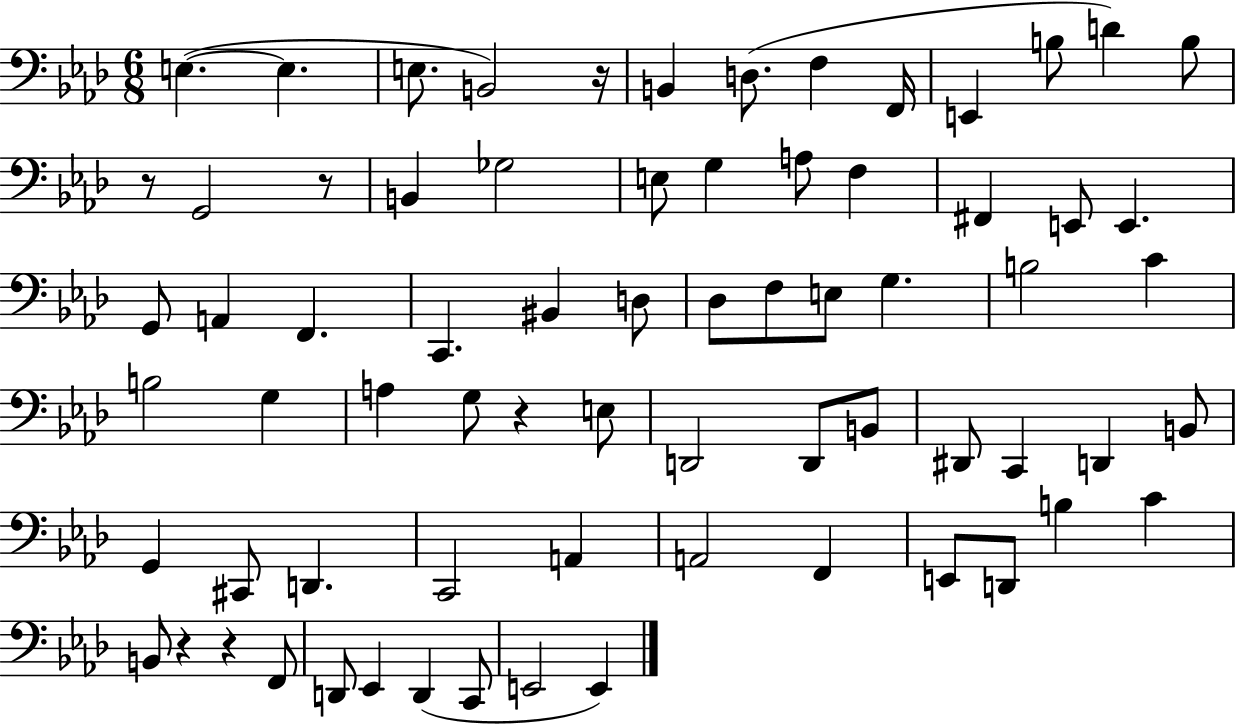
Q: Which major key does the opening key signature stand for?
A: Ab major